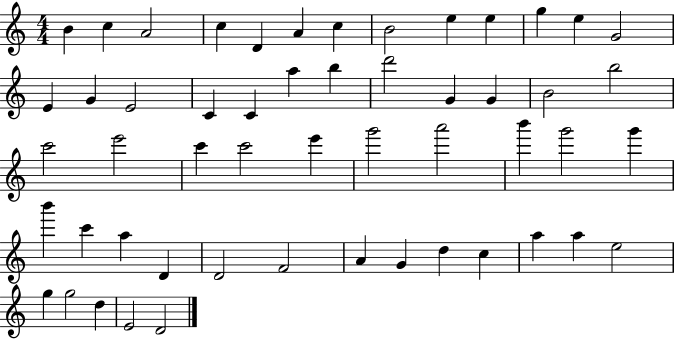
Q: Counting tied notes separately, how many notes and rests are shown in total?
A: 53